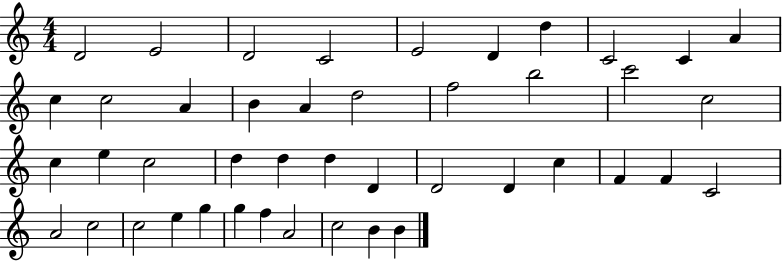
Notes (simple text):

D4/h E4/h D4/h C4/h E4/h D4/q D5/q C4/h C4/q A4/q C5/q C5/h A4/q B4/q A4/q D5/h F5/h B5/h C6/h C5/h C5/q E5/q C5/h D5/q D5/q D5/q D4/q D4/h D4/q C5/q F4/q F4/q C4/h A4/h C5/h C5/h E5/q G5/q G5/q F5/q A4/h C5/h B4/q B4/q